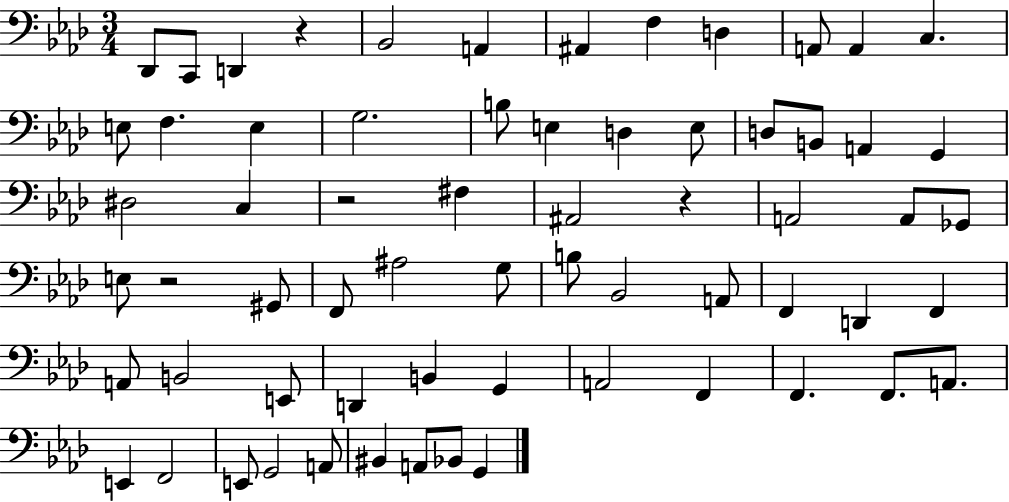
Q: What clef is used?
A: bass